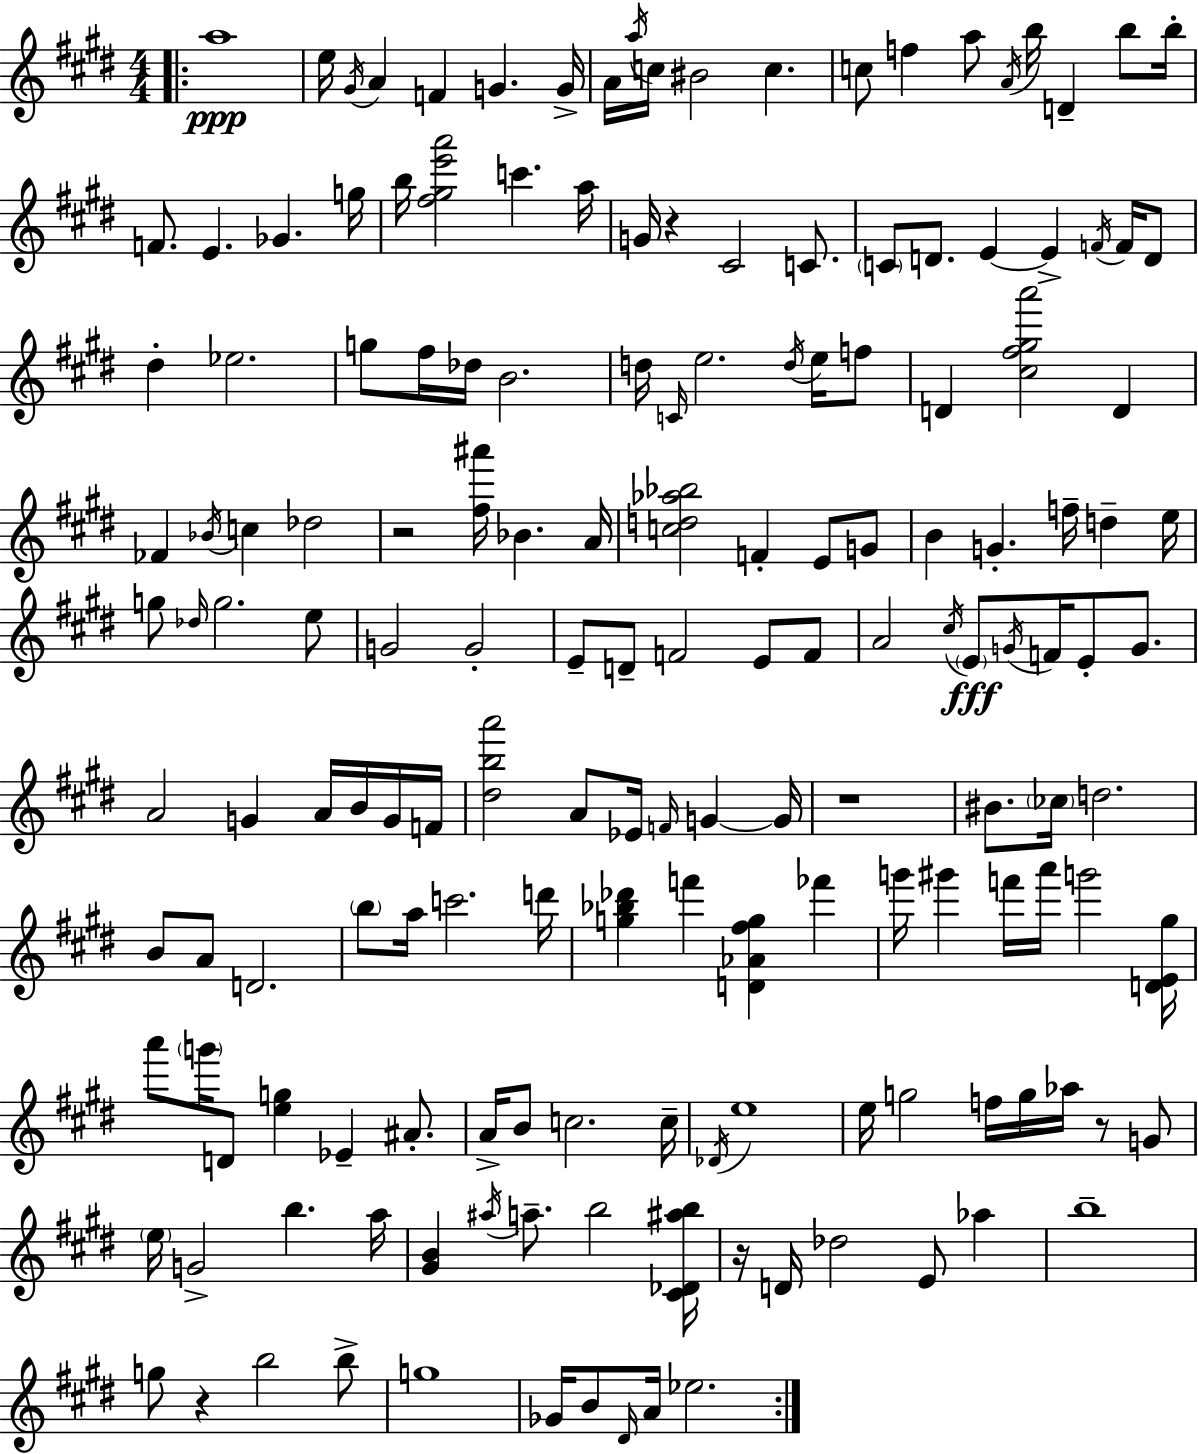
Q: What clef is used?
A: treble